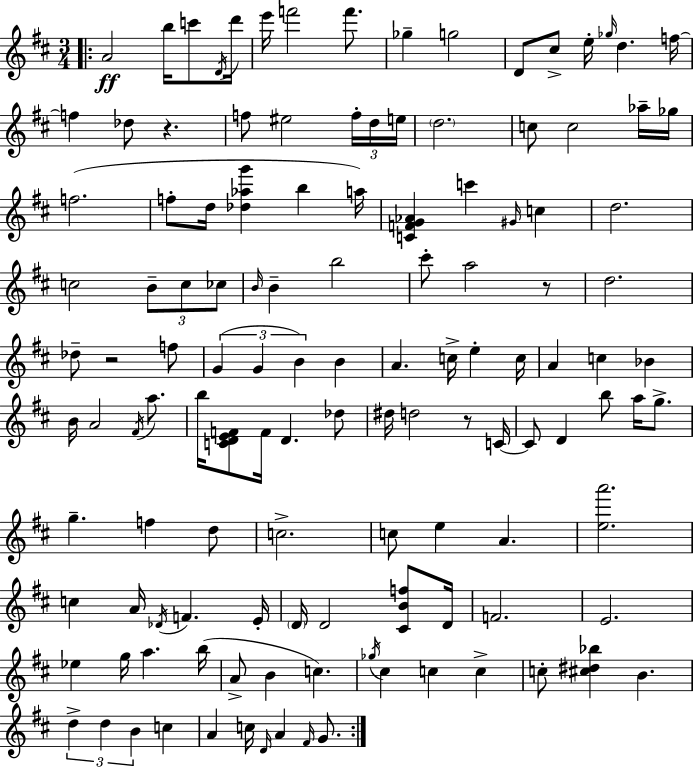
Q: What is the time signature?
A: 3/4